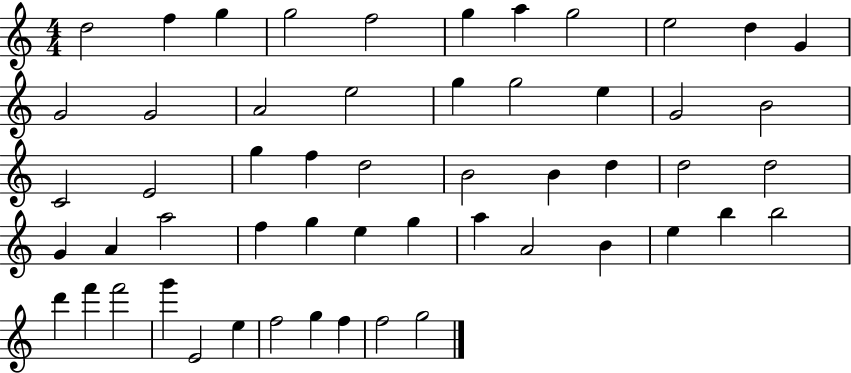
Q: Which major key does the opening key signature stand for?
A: C major